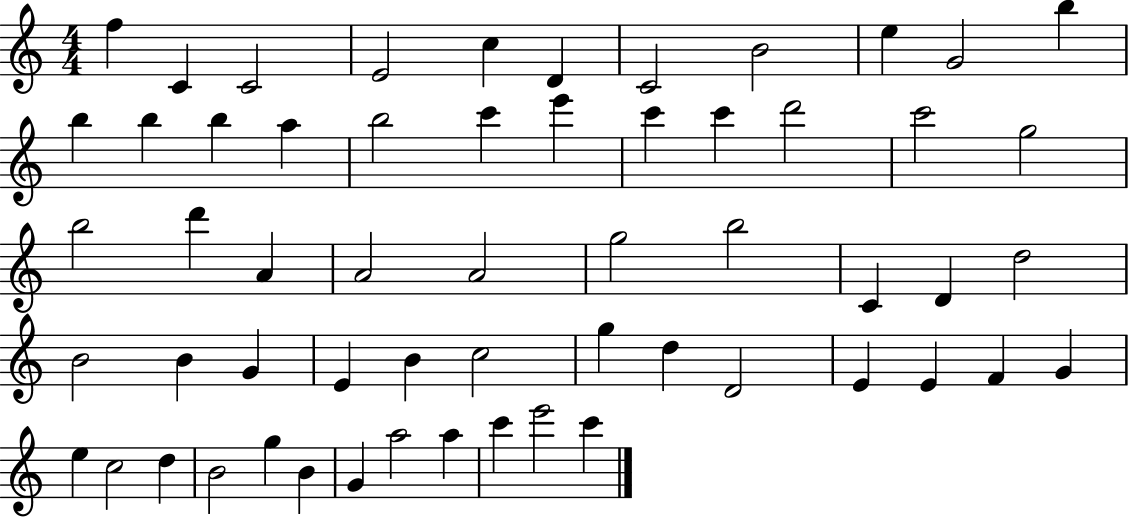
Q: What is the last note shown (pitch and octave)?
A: C6